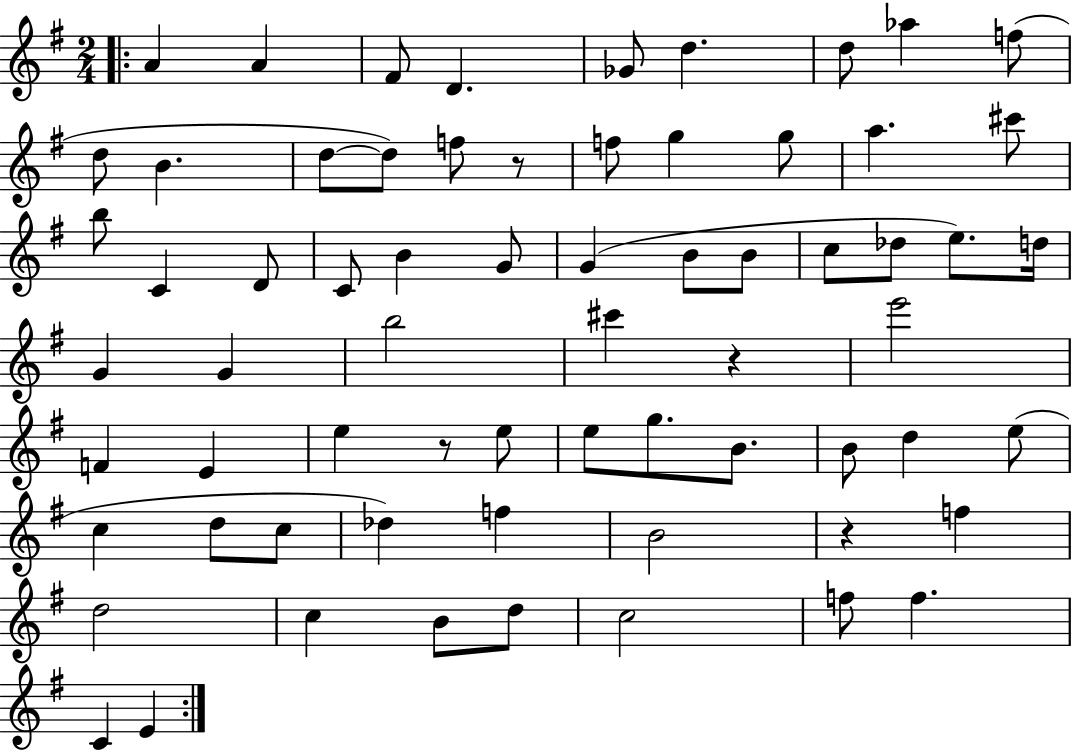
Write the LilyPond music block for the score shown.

{
  \clef treble
  \numericTimeSignature
  \time 2/4
  \key g \major
  \repeat volta 2 { \bar ".|:" a'4 a'4 | fis'8 d'4. | ges'8 d''4. | d''8 aes''4 f''8( | \break d''8 b'4. | d''8~ d''8) f''8 r8 | f''8 g''4 g''8 | a''4. cis'''8 | \break b''8 c'4 d'8 | c'8 b'4 g'8 | g'4( b'8 b'8 | c''8 des''8 e''8.) d''16 | \break g'4 g'4 | b''2 | cis'''4 r4 | e'''2 | \break f'4 e'4 | e''4 r8 e''8 | e''8 g''8. b'8. | b'8 d''4 e''8( | \break c''4 d''8 c''8 | des''4) f''4 | b'2 | r4 f''4 | \break d''2 | c''4 b'8 d''8 | c''2 | f''8 f''4. | \break c'4 e'4 | }
}